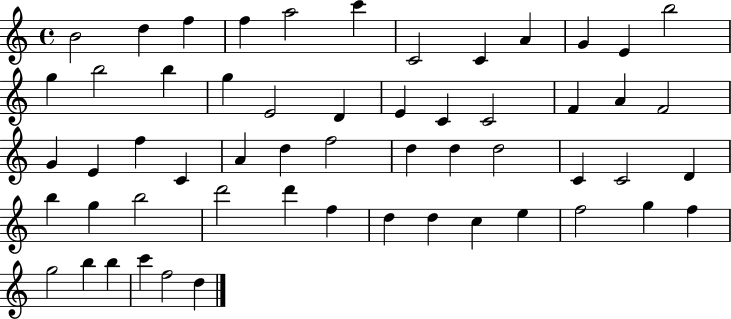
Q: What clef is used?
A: treble